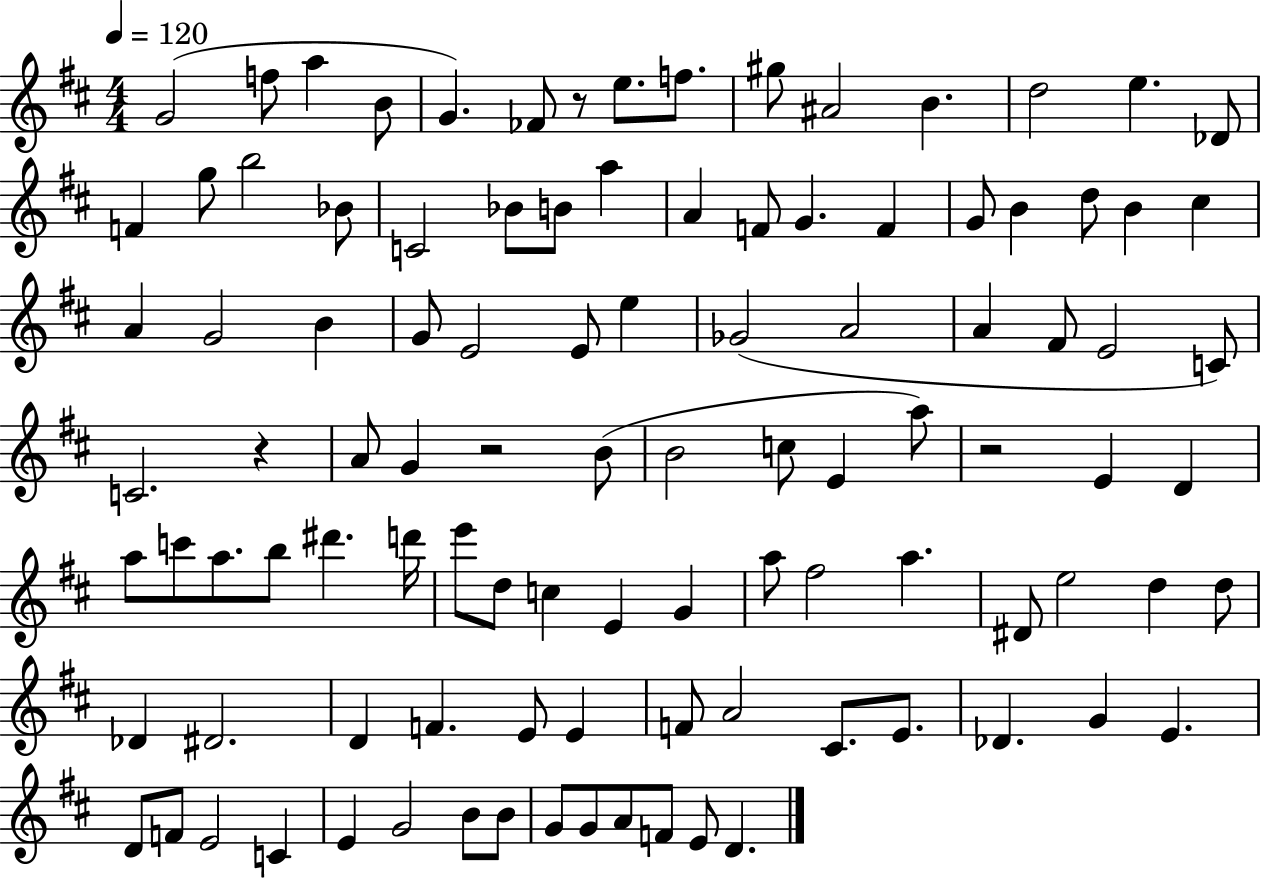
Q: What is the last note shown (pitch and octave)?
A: D4